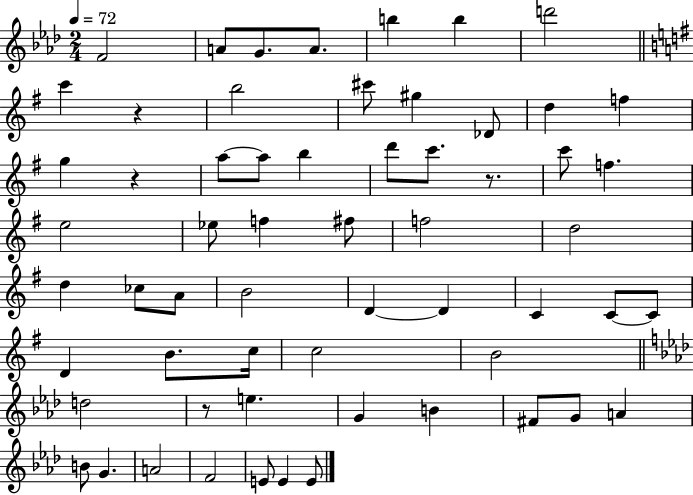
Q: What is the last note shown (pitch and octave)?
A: E4